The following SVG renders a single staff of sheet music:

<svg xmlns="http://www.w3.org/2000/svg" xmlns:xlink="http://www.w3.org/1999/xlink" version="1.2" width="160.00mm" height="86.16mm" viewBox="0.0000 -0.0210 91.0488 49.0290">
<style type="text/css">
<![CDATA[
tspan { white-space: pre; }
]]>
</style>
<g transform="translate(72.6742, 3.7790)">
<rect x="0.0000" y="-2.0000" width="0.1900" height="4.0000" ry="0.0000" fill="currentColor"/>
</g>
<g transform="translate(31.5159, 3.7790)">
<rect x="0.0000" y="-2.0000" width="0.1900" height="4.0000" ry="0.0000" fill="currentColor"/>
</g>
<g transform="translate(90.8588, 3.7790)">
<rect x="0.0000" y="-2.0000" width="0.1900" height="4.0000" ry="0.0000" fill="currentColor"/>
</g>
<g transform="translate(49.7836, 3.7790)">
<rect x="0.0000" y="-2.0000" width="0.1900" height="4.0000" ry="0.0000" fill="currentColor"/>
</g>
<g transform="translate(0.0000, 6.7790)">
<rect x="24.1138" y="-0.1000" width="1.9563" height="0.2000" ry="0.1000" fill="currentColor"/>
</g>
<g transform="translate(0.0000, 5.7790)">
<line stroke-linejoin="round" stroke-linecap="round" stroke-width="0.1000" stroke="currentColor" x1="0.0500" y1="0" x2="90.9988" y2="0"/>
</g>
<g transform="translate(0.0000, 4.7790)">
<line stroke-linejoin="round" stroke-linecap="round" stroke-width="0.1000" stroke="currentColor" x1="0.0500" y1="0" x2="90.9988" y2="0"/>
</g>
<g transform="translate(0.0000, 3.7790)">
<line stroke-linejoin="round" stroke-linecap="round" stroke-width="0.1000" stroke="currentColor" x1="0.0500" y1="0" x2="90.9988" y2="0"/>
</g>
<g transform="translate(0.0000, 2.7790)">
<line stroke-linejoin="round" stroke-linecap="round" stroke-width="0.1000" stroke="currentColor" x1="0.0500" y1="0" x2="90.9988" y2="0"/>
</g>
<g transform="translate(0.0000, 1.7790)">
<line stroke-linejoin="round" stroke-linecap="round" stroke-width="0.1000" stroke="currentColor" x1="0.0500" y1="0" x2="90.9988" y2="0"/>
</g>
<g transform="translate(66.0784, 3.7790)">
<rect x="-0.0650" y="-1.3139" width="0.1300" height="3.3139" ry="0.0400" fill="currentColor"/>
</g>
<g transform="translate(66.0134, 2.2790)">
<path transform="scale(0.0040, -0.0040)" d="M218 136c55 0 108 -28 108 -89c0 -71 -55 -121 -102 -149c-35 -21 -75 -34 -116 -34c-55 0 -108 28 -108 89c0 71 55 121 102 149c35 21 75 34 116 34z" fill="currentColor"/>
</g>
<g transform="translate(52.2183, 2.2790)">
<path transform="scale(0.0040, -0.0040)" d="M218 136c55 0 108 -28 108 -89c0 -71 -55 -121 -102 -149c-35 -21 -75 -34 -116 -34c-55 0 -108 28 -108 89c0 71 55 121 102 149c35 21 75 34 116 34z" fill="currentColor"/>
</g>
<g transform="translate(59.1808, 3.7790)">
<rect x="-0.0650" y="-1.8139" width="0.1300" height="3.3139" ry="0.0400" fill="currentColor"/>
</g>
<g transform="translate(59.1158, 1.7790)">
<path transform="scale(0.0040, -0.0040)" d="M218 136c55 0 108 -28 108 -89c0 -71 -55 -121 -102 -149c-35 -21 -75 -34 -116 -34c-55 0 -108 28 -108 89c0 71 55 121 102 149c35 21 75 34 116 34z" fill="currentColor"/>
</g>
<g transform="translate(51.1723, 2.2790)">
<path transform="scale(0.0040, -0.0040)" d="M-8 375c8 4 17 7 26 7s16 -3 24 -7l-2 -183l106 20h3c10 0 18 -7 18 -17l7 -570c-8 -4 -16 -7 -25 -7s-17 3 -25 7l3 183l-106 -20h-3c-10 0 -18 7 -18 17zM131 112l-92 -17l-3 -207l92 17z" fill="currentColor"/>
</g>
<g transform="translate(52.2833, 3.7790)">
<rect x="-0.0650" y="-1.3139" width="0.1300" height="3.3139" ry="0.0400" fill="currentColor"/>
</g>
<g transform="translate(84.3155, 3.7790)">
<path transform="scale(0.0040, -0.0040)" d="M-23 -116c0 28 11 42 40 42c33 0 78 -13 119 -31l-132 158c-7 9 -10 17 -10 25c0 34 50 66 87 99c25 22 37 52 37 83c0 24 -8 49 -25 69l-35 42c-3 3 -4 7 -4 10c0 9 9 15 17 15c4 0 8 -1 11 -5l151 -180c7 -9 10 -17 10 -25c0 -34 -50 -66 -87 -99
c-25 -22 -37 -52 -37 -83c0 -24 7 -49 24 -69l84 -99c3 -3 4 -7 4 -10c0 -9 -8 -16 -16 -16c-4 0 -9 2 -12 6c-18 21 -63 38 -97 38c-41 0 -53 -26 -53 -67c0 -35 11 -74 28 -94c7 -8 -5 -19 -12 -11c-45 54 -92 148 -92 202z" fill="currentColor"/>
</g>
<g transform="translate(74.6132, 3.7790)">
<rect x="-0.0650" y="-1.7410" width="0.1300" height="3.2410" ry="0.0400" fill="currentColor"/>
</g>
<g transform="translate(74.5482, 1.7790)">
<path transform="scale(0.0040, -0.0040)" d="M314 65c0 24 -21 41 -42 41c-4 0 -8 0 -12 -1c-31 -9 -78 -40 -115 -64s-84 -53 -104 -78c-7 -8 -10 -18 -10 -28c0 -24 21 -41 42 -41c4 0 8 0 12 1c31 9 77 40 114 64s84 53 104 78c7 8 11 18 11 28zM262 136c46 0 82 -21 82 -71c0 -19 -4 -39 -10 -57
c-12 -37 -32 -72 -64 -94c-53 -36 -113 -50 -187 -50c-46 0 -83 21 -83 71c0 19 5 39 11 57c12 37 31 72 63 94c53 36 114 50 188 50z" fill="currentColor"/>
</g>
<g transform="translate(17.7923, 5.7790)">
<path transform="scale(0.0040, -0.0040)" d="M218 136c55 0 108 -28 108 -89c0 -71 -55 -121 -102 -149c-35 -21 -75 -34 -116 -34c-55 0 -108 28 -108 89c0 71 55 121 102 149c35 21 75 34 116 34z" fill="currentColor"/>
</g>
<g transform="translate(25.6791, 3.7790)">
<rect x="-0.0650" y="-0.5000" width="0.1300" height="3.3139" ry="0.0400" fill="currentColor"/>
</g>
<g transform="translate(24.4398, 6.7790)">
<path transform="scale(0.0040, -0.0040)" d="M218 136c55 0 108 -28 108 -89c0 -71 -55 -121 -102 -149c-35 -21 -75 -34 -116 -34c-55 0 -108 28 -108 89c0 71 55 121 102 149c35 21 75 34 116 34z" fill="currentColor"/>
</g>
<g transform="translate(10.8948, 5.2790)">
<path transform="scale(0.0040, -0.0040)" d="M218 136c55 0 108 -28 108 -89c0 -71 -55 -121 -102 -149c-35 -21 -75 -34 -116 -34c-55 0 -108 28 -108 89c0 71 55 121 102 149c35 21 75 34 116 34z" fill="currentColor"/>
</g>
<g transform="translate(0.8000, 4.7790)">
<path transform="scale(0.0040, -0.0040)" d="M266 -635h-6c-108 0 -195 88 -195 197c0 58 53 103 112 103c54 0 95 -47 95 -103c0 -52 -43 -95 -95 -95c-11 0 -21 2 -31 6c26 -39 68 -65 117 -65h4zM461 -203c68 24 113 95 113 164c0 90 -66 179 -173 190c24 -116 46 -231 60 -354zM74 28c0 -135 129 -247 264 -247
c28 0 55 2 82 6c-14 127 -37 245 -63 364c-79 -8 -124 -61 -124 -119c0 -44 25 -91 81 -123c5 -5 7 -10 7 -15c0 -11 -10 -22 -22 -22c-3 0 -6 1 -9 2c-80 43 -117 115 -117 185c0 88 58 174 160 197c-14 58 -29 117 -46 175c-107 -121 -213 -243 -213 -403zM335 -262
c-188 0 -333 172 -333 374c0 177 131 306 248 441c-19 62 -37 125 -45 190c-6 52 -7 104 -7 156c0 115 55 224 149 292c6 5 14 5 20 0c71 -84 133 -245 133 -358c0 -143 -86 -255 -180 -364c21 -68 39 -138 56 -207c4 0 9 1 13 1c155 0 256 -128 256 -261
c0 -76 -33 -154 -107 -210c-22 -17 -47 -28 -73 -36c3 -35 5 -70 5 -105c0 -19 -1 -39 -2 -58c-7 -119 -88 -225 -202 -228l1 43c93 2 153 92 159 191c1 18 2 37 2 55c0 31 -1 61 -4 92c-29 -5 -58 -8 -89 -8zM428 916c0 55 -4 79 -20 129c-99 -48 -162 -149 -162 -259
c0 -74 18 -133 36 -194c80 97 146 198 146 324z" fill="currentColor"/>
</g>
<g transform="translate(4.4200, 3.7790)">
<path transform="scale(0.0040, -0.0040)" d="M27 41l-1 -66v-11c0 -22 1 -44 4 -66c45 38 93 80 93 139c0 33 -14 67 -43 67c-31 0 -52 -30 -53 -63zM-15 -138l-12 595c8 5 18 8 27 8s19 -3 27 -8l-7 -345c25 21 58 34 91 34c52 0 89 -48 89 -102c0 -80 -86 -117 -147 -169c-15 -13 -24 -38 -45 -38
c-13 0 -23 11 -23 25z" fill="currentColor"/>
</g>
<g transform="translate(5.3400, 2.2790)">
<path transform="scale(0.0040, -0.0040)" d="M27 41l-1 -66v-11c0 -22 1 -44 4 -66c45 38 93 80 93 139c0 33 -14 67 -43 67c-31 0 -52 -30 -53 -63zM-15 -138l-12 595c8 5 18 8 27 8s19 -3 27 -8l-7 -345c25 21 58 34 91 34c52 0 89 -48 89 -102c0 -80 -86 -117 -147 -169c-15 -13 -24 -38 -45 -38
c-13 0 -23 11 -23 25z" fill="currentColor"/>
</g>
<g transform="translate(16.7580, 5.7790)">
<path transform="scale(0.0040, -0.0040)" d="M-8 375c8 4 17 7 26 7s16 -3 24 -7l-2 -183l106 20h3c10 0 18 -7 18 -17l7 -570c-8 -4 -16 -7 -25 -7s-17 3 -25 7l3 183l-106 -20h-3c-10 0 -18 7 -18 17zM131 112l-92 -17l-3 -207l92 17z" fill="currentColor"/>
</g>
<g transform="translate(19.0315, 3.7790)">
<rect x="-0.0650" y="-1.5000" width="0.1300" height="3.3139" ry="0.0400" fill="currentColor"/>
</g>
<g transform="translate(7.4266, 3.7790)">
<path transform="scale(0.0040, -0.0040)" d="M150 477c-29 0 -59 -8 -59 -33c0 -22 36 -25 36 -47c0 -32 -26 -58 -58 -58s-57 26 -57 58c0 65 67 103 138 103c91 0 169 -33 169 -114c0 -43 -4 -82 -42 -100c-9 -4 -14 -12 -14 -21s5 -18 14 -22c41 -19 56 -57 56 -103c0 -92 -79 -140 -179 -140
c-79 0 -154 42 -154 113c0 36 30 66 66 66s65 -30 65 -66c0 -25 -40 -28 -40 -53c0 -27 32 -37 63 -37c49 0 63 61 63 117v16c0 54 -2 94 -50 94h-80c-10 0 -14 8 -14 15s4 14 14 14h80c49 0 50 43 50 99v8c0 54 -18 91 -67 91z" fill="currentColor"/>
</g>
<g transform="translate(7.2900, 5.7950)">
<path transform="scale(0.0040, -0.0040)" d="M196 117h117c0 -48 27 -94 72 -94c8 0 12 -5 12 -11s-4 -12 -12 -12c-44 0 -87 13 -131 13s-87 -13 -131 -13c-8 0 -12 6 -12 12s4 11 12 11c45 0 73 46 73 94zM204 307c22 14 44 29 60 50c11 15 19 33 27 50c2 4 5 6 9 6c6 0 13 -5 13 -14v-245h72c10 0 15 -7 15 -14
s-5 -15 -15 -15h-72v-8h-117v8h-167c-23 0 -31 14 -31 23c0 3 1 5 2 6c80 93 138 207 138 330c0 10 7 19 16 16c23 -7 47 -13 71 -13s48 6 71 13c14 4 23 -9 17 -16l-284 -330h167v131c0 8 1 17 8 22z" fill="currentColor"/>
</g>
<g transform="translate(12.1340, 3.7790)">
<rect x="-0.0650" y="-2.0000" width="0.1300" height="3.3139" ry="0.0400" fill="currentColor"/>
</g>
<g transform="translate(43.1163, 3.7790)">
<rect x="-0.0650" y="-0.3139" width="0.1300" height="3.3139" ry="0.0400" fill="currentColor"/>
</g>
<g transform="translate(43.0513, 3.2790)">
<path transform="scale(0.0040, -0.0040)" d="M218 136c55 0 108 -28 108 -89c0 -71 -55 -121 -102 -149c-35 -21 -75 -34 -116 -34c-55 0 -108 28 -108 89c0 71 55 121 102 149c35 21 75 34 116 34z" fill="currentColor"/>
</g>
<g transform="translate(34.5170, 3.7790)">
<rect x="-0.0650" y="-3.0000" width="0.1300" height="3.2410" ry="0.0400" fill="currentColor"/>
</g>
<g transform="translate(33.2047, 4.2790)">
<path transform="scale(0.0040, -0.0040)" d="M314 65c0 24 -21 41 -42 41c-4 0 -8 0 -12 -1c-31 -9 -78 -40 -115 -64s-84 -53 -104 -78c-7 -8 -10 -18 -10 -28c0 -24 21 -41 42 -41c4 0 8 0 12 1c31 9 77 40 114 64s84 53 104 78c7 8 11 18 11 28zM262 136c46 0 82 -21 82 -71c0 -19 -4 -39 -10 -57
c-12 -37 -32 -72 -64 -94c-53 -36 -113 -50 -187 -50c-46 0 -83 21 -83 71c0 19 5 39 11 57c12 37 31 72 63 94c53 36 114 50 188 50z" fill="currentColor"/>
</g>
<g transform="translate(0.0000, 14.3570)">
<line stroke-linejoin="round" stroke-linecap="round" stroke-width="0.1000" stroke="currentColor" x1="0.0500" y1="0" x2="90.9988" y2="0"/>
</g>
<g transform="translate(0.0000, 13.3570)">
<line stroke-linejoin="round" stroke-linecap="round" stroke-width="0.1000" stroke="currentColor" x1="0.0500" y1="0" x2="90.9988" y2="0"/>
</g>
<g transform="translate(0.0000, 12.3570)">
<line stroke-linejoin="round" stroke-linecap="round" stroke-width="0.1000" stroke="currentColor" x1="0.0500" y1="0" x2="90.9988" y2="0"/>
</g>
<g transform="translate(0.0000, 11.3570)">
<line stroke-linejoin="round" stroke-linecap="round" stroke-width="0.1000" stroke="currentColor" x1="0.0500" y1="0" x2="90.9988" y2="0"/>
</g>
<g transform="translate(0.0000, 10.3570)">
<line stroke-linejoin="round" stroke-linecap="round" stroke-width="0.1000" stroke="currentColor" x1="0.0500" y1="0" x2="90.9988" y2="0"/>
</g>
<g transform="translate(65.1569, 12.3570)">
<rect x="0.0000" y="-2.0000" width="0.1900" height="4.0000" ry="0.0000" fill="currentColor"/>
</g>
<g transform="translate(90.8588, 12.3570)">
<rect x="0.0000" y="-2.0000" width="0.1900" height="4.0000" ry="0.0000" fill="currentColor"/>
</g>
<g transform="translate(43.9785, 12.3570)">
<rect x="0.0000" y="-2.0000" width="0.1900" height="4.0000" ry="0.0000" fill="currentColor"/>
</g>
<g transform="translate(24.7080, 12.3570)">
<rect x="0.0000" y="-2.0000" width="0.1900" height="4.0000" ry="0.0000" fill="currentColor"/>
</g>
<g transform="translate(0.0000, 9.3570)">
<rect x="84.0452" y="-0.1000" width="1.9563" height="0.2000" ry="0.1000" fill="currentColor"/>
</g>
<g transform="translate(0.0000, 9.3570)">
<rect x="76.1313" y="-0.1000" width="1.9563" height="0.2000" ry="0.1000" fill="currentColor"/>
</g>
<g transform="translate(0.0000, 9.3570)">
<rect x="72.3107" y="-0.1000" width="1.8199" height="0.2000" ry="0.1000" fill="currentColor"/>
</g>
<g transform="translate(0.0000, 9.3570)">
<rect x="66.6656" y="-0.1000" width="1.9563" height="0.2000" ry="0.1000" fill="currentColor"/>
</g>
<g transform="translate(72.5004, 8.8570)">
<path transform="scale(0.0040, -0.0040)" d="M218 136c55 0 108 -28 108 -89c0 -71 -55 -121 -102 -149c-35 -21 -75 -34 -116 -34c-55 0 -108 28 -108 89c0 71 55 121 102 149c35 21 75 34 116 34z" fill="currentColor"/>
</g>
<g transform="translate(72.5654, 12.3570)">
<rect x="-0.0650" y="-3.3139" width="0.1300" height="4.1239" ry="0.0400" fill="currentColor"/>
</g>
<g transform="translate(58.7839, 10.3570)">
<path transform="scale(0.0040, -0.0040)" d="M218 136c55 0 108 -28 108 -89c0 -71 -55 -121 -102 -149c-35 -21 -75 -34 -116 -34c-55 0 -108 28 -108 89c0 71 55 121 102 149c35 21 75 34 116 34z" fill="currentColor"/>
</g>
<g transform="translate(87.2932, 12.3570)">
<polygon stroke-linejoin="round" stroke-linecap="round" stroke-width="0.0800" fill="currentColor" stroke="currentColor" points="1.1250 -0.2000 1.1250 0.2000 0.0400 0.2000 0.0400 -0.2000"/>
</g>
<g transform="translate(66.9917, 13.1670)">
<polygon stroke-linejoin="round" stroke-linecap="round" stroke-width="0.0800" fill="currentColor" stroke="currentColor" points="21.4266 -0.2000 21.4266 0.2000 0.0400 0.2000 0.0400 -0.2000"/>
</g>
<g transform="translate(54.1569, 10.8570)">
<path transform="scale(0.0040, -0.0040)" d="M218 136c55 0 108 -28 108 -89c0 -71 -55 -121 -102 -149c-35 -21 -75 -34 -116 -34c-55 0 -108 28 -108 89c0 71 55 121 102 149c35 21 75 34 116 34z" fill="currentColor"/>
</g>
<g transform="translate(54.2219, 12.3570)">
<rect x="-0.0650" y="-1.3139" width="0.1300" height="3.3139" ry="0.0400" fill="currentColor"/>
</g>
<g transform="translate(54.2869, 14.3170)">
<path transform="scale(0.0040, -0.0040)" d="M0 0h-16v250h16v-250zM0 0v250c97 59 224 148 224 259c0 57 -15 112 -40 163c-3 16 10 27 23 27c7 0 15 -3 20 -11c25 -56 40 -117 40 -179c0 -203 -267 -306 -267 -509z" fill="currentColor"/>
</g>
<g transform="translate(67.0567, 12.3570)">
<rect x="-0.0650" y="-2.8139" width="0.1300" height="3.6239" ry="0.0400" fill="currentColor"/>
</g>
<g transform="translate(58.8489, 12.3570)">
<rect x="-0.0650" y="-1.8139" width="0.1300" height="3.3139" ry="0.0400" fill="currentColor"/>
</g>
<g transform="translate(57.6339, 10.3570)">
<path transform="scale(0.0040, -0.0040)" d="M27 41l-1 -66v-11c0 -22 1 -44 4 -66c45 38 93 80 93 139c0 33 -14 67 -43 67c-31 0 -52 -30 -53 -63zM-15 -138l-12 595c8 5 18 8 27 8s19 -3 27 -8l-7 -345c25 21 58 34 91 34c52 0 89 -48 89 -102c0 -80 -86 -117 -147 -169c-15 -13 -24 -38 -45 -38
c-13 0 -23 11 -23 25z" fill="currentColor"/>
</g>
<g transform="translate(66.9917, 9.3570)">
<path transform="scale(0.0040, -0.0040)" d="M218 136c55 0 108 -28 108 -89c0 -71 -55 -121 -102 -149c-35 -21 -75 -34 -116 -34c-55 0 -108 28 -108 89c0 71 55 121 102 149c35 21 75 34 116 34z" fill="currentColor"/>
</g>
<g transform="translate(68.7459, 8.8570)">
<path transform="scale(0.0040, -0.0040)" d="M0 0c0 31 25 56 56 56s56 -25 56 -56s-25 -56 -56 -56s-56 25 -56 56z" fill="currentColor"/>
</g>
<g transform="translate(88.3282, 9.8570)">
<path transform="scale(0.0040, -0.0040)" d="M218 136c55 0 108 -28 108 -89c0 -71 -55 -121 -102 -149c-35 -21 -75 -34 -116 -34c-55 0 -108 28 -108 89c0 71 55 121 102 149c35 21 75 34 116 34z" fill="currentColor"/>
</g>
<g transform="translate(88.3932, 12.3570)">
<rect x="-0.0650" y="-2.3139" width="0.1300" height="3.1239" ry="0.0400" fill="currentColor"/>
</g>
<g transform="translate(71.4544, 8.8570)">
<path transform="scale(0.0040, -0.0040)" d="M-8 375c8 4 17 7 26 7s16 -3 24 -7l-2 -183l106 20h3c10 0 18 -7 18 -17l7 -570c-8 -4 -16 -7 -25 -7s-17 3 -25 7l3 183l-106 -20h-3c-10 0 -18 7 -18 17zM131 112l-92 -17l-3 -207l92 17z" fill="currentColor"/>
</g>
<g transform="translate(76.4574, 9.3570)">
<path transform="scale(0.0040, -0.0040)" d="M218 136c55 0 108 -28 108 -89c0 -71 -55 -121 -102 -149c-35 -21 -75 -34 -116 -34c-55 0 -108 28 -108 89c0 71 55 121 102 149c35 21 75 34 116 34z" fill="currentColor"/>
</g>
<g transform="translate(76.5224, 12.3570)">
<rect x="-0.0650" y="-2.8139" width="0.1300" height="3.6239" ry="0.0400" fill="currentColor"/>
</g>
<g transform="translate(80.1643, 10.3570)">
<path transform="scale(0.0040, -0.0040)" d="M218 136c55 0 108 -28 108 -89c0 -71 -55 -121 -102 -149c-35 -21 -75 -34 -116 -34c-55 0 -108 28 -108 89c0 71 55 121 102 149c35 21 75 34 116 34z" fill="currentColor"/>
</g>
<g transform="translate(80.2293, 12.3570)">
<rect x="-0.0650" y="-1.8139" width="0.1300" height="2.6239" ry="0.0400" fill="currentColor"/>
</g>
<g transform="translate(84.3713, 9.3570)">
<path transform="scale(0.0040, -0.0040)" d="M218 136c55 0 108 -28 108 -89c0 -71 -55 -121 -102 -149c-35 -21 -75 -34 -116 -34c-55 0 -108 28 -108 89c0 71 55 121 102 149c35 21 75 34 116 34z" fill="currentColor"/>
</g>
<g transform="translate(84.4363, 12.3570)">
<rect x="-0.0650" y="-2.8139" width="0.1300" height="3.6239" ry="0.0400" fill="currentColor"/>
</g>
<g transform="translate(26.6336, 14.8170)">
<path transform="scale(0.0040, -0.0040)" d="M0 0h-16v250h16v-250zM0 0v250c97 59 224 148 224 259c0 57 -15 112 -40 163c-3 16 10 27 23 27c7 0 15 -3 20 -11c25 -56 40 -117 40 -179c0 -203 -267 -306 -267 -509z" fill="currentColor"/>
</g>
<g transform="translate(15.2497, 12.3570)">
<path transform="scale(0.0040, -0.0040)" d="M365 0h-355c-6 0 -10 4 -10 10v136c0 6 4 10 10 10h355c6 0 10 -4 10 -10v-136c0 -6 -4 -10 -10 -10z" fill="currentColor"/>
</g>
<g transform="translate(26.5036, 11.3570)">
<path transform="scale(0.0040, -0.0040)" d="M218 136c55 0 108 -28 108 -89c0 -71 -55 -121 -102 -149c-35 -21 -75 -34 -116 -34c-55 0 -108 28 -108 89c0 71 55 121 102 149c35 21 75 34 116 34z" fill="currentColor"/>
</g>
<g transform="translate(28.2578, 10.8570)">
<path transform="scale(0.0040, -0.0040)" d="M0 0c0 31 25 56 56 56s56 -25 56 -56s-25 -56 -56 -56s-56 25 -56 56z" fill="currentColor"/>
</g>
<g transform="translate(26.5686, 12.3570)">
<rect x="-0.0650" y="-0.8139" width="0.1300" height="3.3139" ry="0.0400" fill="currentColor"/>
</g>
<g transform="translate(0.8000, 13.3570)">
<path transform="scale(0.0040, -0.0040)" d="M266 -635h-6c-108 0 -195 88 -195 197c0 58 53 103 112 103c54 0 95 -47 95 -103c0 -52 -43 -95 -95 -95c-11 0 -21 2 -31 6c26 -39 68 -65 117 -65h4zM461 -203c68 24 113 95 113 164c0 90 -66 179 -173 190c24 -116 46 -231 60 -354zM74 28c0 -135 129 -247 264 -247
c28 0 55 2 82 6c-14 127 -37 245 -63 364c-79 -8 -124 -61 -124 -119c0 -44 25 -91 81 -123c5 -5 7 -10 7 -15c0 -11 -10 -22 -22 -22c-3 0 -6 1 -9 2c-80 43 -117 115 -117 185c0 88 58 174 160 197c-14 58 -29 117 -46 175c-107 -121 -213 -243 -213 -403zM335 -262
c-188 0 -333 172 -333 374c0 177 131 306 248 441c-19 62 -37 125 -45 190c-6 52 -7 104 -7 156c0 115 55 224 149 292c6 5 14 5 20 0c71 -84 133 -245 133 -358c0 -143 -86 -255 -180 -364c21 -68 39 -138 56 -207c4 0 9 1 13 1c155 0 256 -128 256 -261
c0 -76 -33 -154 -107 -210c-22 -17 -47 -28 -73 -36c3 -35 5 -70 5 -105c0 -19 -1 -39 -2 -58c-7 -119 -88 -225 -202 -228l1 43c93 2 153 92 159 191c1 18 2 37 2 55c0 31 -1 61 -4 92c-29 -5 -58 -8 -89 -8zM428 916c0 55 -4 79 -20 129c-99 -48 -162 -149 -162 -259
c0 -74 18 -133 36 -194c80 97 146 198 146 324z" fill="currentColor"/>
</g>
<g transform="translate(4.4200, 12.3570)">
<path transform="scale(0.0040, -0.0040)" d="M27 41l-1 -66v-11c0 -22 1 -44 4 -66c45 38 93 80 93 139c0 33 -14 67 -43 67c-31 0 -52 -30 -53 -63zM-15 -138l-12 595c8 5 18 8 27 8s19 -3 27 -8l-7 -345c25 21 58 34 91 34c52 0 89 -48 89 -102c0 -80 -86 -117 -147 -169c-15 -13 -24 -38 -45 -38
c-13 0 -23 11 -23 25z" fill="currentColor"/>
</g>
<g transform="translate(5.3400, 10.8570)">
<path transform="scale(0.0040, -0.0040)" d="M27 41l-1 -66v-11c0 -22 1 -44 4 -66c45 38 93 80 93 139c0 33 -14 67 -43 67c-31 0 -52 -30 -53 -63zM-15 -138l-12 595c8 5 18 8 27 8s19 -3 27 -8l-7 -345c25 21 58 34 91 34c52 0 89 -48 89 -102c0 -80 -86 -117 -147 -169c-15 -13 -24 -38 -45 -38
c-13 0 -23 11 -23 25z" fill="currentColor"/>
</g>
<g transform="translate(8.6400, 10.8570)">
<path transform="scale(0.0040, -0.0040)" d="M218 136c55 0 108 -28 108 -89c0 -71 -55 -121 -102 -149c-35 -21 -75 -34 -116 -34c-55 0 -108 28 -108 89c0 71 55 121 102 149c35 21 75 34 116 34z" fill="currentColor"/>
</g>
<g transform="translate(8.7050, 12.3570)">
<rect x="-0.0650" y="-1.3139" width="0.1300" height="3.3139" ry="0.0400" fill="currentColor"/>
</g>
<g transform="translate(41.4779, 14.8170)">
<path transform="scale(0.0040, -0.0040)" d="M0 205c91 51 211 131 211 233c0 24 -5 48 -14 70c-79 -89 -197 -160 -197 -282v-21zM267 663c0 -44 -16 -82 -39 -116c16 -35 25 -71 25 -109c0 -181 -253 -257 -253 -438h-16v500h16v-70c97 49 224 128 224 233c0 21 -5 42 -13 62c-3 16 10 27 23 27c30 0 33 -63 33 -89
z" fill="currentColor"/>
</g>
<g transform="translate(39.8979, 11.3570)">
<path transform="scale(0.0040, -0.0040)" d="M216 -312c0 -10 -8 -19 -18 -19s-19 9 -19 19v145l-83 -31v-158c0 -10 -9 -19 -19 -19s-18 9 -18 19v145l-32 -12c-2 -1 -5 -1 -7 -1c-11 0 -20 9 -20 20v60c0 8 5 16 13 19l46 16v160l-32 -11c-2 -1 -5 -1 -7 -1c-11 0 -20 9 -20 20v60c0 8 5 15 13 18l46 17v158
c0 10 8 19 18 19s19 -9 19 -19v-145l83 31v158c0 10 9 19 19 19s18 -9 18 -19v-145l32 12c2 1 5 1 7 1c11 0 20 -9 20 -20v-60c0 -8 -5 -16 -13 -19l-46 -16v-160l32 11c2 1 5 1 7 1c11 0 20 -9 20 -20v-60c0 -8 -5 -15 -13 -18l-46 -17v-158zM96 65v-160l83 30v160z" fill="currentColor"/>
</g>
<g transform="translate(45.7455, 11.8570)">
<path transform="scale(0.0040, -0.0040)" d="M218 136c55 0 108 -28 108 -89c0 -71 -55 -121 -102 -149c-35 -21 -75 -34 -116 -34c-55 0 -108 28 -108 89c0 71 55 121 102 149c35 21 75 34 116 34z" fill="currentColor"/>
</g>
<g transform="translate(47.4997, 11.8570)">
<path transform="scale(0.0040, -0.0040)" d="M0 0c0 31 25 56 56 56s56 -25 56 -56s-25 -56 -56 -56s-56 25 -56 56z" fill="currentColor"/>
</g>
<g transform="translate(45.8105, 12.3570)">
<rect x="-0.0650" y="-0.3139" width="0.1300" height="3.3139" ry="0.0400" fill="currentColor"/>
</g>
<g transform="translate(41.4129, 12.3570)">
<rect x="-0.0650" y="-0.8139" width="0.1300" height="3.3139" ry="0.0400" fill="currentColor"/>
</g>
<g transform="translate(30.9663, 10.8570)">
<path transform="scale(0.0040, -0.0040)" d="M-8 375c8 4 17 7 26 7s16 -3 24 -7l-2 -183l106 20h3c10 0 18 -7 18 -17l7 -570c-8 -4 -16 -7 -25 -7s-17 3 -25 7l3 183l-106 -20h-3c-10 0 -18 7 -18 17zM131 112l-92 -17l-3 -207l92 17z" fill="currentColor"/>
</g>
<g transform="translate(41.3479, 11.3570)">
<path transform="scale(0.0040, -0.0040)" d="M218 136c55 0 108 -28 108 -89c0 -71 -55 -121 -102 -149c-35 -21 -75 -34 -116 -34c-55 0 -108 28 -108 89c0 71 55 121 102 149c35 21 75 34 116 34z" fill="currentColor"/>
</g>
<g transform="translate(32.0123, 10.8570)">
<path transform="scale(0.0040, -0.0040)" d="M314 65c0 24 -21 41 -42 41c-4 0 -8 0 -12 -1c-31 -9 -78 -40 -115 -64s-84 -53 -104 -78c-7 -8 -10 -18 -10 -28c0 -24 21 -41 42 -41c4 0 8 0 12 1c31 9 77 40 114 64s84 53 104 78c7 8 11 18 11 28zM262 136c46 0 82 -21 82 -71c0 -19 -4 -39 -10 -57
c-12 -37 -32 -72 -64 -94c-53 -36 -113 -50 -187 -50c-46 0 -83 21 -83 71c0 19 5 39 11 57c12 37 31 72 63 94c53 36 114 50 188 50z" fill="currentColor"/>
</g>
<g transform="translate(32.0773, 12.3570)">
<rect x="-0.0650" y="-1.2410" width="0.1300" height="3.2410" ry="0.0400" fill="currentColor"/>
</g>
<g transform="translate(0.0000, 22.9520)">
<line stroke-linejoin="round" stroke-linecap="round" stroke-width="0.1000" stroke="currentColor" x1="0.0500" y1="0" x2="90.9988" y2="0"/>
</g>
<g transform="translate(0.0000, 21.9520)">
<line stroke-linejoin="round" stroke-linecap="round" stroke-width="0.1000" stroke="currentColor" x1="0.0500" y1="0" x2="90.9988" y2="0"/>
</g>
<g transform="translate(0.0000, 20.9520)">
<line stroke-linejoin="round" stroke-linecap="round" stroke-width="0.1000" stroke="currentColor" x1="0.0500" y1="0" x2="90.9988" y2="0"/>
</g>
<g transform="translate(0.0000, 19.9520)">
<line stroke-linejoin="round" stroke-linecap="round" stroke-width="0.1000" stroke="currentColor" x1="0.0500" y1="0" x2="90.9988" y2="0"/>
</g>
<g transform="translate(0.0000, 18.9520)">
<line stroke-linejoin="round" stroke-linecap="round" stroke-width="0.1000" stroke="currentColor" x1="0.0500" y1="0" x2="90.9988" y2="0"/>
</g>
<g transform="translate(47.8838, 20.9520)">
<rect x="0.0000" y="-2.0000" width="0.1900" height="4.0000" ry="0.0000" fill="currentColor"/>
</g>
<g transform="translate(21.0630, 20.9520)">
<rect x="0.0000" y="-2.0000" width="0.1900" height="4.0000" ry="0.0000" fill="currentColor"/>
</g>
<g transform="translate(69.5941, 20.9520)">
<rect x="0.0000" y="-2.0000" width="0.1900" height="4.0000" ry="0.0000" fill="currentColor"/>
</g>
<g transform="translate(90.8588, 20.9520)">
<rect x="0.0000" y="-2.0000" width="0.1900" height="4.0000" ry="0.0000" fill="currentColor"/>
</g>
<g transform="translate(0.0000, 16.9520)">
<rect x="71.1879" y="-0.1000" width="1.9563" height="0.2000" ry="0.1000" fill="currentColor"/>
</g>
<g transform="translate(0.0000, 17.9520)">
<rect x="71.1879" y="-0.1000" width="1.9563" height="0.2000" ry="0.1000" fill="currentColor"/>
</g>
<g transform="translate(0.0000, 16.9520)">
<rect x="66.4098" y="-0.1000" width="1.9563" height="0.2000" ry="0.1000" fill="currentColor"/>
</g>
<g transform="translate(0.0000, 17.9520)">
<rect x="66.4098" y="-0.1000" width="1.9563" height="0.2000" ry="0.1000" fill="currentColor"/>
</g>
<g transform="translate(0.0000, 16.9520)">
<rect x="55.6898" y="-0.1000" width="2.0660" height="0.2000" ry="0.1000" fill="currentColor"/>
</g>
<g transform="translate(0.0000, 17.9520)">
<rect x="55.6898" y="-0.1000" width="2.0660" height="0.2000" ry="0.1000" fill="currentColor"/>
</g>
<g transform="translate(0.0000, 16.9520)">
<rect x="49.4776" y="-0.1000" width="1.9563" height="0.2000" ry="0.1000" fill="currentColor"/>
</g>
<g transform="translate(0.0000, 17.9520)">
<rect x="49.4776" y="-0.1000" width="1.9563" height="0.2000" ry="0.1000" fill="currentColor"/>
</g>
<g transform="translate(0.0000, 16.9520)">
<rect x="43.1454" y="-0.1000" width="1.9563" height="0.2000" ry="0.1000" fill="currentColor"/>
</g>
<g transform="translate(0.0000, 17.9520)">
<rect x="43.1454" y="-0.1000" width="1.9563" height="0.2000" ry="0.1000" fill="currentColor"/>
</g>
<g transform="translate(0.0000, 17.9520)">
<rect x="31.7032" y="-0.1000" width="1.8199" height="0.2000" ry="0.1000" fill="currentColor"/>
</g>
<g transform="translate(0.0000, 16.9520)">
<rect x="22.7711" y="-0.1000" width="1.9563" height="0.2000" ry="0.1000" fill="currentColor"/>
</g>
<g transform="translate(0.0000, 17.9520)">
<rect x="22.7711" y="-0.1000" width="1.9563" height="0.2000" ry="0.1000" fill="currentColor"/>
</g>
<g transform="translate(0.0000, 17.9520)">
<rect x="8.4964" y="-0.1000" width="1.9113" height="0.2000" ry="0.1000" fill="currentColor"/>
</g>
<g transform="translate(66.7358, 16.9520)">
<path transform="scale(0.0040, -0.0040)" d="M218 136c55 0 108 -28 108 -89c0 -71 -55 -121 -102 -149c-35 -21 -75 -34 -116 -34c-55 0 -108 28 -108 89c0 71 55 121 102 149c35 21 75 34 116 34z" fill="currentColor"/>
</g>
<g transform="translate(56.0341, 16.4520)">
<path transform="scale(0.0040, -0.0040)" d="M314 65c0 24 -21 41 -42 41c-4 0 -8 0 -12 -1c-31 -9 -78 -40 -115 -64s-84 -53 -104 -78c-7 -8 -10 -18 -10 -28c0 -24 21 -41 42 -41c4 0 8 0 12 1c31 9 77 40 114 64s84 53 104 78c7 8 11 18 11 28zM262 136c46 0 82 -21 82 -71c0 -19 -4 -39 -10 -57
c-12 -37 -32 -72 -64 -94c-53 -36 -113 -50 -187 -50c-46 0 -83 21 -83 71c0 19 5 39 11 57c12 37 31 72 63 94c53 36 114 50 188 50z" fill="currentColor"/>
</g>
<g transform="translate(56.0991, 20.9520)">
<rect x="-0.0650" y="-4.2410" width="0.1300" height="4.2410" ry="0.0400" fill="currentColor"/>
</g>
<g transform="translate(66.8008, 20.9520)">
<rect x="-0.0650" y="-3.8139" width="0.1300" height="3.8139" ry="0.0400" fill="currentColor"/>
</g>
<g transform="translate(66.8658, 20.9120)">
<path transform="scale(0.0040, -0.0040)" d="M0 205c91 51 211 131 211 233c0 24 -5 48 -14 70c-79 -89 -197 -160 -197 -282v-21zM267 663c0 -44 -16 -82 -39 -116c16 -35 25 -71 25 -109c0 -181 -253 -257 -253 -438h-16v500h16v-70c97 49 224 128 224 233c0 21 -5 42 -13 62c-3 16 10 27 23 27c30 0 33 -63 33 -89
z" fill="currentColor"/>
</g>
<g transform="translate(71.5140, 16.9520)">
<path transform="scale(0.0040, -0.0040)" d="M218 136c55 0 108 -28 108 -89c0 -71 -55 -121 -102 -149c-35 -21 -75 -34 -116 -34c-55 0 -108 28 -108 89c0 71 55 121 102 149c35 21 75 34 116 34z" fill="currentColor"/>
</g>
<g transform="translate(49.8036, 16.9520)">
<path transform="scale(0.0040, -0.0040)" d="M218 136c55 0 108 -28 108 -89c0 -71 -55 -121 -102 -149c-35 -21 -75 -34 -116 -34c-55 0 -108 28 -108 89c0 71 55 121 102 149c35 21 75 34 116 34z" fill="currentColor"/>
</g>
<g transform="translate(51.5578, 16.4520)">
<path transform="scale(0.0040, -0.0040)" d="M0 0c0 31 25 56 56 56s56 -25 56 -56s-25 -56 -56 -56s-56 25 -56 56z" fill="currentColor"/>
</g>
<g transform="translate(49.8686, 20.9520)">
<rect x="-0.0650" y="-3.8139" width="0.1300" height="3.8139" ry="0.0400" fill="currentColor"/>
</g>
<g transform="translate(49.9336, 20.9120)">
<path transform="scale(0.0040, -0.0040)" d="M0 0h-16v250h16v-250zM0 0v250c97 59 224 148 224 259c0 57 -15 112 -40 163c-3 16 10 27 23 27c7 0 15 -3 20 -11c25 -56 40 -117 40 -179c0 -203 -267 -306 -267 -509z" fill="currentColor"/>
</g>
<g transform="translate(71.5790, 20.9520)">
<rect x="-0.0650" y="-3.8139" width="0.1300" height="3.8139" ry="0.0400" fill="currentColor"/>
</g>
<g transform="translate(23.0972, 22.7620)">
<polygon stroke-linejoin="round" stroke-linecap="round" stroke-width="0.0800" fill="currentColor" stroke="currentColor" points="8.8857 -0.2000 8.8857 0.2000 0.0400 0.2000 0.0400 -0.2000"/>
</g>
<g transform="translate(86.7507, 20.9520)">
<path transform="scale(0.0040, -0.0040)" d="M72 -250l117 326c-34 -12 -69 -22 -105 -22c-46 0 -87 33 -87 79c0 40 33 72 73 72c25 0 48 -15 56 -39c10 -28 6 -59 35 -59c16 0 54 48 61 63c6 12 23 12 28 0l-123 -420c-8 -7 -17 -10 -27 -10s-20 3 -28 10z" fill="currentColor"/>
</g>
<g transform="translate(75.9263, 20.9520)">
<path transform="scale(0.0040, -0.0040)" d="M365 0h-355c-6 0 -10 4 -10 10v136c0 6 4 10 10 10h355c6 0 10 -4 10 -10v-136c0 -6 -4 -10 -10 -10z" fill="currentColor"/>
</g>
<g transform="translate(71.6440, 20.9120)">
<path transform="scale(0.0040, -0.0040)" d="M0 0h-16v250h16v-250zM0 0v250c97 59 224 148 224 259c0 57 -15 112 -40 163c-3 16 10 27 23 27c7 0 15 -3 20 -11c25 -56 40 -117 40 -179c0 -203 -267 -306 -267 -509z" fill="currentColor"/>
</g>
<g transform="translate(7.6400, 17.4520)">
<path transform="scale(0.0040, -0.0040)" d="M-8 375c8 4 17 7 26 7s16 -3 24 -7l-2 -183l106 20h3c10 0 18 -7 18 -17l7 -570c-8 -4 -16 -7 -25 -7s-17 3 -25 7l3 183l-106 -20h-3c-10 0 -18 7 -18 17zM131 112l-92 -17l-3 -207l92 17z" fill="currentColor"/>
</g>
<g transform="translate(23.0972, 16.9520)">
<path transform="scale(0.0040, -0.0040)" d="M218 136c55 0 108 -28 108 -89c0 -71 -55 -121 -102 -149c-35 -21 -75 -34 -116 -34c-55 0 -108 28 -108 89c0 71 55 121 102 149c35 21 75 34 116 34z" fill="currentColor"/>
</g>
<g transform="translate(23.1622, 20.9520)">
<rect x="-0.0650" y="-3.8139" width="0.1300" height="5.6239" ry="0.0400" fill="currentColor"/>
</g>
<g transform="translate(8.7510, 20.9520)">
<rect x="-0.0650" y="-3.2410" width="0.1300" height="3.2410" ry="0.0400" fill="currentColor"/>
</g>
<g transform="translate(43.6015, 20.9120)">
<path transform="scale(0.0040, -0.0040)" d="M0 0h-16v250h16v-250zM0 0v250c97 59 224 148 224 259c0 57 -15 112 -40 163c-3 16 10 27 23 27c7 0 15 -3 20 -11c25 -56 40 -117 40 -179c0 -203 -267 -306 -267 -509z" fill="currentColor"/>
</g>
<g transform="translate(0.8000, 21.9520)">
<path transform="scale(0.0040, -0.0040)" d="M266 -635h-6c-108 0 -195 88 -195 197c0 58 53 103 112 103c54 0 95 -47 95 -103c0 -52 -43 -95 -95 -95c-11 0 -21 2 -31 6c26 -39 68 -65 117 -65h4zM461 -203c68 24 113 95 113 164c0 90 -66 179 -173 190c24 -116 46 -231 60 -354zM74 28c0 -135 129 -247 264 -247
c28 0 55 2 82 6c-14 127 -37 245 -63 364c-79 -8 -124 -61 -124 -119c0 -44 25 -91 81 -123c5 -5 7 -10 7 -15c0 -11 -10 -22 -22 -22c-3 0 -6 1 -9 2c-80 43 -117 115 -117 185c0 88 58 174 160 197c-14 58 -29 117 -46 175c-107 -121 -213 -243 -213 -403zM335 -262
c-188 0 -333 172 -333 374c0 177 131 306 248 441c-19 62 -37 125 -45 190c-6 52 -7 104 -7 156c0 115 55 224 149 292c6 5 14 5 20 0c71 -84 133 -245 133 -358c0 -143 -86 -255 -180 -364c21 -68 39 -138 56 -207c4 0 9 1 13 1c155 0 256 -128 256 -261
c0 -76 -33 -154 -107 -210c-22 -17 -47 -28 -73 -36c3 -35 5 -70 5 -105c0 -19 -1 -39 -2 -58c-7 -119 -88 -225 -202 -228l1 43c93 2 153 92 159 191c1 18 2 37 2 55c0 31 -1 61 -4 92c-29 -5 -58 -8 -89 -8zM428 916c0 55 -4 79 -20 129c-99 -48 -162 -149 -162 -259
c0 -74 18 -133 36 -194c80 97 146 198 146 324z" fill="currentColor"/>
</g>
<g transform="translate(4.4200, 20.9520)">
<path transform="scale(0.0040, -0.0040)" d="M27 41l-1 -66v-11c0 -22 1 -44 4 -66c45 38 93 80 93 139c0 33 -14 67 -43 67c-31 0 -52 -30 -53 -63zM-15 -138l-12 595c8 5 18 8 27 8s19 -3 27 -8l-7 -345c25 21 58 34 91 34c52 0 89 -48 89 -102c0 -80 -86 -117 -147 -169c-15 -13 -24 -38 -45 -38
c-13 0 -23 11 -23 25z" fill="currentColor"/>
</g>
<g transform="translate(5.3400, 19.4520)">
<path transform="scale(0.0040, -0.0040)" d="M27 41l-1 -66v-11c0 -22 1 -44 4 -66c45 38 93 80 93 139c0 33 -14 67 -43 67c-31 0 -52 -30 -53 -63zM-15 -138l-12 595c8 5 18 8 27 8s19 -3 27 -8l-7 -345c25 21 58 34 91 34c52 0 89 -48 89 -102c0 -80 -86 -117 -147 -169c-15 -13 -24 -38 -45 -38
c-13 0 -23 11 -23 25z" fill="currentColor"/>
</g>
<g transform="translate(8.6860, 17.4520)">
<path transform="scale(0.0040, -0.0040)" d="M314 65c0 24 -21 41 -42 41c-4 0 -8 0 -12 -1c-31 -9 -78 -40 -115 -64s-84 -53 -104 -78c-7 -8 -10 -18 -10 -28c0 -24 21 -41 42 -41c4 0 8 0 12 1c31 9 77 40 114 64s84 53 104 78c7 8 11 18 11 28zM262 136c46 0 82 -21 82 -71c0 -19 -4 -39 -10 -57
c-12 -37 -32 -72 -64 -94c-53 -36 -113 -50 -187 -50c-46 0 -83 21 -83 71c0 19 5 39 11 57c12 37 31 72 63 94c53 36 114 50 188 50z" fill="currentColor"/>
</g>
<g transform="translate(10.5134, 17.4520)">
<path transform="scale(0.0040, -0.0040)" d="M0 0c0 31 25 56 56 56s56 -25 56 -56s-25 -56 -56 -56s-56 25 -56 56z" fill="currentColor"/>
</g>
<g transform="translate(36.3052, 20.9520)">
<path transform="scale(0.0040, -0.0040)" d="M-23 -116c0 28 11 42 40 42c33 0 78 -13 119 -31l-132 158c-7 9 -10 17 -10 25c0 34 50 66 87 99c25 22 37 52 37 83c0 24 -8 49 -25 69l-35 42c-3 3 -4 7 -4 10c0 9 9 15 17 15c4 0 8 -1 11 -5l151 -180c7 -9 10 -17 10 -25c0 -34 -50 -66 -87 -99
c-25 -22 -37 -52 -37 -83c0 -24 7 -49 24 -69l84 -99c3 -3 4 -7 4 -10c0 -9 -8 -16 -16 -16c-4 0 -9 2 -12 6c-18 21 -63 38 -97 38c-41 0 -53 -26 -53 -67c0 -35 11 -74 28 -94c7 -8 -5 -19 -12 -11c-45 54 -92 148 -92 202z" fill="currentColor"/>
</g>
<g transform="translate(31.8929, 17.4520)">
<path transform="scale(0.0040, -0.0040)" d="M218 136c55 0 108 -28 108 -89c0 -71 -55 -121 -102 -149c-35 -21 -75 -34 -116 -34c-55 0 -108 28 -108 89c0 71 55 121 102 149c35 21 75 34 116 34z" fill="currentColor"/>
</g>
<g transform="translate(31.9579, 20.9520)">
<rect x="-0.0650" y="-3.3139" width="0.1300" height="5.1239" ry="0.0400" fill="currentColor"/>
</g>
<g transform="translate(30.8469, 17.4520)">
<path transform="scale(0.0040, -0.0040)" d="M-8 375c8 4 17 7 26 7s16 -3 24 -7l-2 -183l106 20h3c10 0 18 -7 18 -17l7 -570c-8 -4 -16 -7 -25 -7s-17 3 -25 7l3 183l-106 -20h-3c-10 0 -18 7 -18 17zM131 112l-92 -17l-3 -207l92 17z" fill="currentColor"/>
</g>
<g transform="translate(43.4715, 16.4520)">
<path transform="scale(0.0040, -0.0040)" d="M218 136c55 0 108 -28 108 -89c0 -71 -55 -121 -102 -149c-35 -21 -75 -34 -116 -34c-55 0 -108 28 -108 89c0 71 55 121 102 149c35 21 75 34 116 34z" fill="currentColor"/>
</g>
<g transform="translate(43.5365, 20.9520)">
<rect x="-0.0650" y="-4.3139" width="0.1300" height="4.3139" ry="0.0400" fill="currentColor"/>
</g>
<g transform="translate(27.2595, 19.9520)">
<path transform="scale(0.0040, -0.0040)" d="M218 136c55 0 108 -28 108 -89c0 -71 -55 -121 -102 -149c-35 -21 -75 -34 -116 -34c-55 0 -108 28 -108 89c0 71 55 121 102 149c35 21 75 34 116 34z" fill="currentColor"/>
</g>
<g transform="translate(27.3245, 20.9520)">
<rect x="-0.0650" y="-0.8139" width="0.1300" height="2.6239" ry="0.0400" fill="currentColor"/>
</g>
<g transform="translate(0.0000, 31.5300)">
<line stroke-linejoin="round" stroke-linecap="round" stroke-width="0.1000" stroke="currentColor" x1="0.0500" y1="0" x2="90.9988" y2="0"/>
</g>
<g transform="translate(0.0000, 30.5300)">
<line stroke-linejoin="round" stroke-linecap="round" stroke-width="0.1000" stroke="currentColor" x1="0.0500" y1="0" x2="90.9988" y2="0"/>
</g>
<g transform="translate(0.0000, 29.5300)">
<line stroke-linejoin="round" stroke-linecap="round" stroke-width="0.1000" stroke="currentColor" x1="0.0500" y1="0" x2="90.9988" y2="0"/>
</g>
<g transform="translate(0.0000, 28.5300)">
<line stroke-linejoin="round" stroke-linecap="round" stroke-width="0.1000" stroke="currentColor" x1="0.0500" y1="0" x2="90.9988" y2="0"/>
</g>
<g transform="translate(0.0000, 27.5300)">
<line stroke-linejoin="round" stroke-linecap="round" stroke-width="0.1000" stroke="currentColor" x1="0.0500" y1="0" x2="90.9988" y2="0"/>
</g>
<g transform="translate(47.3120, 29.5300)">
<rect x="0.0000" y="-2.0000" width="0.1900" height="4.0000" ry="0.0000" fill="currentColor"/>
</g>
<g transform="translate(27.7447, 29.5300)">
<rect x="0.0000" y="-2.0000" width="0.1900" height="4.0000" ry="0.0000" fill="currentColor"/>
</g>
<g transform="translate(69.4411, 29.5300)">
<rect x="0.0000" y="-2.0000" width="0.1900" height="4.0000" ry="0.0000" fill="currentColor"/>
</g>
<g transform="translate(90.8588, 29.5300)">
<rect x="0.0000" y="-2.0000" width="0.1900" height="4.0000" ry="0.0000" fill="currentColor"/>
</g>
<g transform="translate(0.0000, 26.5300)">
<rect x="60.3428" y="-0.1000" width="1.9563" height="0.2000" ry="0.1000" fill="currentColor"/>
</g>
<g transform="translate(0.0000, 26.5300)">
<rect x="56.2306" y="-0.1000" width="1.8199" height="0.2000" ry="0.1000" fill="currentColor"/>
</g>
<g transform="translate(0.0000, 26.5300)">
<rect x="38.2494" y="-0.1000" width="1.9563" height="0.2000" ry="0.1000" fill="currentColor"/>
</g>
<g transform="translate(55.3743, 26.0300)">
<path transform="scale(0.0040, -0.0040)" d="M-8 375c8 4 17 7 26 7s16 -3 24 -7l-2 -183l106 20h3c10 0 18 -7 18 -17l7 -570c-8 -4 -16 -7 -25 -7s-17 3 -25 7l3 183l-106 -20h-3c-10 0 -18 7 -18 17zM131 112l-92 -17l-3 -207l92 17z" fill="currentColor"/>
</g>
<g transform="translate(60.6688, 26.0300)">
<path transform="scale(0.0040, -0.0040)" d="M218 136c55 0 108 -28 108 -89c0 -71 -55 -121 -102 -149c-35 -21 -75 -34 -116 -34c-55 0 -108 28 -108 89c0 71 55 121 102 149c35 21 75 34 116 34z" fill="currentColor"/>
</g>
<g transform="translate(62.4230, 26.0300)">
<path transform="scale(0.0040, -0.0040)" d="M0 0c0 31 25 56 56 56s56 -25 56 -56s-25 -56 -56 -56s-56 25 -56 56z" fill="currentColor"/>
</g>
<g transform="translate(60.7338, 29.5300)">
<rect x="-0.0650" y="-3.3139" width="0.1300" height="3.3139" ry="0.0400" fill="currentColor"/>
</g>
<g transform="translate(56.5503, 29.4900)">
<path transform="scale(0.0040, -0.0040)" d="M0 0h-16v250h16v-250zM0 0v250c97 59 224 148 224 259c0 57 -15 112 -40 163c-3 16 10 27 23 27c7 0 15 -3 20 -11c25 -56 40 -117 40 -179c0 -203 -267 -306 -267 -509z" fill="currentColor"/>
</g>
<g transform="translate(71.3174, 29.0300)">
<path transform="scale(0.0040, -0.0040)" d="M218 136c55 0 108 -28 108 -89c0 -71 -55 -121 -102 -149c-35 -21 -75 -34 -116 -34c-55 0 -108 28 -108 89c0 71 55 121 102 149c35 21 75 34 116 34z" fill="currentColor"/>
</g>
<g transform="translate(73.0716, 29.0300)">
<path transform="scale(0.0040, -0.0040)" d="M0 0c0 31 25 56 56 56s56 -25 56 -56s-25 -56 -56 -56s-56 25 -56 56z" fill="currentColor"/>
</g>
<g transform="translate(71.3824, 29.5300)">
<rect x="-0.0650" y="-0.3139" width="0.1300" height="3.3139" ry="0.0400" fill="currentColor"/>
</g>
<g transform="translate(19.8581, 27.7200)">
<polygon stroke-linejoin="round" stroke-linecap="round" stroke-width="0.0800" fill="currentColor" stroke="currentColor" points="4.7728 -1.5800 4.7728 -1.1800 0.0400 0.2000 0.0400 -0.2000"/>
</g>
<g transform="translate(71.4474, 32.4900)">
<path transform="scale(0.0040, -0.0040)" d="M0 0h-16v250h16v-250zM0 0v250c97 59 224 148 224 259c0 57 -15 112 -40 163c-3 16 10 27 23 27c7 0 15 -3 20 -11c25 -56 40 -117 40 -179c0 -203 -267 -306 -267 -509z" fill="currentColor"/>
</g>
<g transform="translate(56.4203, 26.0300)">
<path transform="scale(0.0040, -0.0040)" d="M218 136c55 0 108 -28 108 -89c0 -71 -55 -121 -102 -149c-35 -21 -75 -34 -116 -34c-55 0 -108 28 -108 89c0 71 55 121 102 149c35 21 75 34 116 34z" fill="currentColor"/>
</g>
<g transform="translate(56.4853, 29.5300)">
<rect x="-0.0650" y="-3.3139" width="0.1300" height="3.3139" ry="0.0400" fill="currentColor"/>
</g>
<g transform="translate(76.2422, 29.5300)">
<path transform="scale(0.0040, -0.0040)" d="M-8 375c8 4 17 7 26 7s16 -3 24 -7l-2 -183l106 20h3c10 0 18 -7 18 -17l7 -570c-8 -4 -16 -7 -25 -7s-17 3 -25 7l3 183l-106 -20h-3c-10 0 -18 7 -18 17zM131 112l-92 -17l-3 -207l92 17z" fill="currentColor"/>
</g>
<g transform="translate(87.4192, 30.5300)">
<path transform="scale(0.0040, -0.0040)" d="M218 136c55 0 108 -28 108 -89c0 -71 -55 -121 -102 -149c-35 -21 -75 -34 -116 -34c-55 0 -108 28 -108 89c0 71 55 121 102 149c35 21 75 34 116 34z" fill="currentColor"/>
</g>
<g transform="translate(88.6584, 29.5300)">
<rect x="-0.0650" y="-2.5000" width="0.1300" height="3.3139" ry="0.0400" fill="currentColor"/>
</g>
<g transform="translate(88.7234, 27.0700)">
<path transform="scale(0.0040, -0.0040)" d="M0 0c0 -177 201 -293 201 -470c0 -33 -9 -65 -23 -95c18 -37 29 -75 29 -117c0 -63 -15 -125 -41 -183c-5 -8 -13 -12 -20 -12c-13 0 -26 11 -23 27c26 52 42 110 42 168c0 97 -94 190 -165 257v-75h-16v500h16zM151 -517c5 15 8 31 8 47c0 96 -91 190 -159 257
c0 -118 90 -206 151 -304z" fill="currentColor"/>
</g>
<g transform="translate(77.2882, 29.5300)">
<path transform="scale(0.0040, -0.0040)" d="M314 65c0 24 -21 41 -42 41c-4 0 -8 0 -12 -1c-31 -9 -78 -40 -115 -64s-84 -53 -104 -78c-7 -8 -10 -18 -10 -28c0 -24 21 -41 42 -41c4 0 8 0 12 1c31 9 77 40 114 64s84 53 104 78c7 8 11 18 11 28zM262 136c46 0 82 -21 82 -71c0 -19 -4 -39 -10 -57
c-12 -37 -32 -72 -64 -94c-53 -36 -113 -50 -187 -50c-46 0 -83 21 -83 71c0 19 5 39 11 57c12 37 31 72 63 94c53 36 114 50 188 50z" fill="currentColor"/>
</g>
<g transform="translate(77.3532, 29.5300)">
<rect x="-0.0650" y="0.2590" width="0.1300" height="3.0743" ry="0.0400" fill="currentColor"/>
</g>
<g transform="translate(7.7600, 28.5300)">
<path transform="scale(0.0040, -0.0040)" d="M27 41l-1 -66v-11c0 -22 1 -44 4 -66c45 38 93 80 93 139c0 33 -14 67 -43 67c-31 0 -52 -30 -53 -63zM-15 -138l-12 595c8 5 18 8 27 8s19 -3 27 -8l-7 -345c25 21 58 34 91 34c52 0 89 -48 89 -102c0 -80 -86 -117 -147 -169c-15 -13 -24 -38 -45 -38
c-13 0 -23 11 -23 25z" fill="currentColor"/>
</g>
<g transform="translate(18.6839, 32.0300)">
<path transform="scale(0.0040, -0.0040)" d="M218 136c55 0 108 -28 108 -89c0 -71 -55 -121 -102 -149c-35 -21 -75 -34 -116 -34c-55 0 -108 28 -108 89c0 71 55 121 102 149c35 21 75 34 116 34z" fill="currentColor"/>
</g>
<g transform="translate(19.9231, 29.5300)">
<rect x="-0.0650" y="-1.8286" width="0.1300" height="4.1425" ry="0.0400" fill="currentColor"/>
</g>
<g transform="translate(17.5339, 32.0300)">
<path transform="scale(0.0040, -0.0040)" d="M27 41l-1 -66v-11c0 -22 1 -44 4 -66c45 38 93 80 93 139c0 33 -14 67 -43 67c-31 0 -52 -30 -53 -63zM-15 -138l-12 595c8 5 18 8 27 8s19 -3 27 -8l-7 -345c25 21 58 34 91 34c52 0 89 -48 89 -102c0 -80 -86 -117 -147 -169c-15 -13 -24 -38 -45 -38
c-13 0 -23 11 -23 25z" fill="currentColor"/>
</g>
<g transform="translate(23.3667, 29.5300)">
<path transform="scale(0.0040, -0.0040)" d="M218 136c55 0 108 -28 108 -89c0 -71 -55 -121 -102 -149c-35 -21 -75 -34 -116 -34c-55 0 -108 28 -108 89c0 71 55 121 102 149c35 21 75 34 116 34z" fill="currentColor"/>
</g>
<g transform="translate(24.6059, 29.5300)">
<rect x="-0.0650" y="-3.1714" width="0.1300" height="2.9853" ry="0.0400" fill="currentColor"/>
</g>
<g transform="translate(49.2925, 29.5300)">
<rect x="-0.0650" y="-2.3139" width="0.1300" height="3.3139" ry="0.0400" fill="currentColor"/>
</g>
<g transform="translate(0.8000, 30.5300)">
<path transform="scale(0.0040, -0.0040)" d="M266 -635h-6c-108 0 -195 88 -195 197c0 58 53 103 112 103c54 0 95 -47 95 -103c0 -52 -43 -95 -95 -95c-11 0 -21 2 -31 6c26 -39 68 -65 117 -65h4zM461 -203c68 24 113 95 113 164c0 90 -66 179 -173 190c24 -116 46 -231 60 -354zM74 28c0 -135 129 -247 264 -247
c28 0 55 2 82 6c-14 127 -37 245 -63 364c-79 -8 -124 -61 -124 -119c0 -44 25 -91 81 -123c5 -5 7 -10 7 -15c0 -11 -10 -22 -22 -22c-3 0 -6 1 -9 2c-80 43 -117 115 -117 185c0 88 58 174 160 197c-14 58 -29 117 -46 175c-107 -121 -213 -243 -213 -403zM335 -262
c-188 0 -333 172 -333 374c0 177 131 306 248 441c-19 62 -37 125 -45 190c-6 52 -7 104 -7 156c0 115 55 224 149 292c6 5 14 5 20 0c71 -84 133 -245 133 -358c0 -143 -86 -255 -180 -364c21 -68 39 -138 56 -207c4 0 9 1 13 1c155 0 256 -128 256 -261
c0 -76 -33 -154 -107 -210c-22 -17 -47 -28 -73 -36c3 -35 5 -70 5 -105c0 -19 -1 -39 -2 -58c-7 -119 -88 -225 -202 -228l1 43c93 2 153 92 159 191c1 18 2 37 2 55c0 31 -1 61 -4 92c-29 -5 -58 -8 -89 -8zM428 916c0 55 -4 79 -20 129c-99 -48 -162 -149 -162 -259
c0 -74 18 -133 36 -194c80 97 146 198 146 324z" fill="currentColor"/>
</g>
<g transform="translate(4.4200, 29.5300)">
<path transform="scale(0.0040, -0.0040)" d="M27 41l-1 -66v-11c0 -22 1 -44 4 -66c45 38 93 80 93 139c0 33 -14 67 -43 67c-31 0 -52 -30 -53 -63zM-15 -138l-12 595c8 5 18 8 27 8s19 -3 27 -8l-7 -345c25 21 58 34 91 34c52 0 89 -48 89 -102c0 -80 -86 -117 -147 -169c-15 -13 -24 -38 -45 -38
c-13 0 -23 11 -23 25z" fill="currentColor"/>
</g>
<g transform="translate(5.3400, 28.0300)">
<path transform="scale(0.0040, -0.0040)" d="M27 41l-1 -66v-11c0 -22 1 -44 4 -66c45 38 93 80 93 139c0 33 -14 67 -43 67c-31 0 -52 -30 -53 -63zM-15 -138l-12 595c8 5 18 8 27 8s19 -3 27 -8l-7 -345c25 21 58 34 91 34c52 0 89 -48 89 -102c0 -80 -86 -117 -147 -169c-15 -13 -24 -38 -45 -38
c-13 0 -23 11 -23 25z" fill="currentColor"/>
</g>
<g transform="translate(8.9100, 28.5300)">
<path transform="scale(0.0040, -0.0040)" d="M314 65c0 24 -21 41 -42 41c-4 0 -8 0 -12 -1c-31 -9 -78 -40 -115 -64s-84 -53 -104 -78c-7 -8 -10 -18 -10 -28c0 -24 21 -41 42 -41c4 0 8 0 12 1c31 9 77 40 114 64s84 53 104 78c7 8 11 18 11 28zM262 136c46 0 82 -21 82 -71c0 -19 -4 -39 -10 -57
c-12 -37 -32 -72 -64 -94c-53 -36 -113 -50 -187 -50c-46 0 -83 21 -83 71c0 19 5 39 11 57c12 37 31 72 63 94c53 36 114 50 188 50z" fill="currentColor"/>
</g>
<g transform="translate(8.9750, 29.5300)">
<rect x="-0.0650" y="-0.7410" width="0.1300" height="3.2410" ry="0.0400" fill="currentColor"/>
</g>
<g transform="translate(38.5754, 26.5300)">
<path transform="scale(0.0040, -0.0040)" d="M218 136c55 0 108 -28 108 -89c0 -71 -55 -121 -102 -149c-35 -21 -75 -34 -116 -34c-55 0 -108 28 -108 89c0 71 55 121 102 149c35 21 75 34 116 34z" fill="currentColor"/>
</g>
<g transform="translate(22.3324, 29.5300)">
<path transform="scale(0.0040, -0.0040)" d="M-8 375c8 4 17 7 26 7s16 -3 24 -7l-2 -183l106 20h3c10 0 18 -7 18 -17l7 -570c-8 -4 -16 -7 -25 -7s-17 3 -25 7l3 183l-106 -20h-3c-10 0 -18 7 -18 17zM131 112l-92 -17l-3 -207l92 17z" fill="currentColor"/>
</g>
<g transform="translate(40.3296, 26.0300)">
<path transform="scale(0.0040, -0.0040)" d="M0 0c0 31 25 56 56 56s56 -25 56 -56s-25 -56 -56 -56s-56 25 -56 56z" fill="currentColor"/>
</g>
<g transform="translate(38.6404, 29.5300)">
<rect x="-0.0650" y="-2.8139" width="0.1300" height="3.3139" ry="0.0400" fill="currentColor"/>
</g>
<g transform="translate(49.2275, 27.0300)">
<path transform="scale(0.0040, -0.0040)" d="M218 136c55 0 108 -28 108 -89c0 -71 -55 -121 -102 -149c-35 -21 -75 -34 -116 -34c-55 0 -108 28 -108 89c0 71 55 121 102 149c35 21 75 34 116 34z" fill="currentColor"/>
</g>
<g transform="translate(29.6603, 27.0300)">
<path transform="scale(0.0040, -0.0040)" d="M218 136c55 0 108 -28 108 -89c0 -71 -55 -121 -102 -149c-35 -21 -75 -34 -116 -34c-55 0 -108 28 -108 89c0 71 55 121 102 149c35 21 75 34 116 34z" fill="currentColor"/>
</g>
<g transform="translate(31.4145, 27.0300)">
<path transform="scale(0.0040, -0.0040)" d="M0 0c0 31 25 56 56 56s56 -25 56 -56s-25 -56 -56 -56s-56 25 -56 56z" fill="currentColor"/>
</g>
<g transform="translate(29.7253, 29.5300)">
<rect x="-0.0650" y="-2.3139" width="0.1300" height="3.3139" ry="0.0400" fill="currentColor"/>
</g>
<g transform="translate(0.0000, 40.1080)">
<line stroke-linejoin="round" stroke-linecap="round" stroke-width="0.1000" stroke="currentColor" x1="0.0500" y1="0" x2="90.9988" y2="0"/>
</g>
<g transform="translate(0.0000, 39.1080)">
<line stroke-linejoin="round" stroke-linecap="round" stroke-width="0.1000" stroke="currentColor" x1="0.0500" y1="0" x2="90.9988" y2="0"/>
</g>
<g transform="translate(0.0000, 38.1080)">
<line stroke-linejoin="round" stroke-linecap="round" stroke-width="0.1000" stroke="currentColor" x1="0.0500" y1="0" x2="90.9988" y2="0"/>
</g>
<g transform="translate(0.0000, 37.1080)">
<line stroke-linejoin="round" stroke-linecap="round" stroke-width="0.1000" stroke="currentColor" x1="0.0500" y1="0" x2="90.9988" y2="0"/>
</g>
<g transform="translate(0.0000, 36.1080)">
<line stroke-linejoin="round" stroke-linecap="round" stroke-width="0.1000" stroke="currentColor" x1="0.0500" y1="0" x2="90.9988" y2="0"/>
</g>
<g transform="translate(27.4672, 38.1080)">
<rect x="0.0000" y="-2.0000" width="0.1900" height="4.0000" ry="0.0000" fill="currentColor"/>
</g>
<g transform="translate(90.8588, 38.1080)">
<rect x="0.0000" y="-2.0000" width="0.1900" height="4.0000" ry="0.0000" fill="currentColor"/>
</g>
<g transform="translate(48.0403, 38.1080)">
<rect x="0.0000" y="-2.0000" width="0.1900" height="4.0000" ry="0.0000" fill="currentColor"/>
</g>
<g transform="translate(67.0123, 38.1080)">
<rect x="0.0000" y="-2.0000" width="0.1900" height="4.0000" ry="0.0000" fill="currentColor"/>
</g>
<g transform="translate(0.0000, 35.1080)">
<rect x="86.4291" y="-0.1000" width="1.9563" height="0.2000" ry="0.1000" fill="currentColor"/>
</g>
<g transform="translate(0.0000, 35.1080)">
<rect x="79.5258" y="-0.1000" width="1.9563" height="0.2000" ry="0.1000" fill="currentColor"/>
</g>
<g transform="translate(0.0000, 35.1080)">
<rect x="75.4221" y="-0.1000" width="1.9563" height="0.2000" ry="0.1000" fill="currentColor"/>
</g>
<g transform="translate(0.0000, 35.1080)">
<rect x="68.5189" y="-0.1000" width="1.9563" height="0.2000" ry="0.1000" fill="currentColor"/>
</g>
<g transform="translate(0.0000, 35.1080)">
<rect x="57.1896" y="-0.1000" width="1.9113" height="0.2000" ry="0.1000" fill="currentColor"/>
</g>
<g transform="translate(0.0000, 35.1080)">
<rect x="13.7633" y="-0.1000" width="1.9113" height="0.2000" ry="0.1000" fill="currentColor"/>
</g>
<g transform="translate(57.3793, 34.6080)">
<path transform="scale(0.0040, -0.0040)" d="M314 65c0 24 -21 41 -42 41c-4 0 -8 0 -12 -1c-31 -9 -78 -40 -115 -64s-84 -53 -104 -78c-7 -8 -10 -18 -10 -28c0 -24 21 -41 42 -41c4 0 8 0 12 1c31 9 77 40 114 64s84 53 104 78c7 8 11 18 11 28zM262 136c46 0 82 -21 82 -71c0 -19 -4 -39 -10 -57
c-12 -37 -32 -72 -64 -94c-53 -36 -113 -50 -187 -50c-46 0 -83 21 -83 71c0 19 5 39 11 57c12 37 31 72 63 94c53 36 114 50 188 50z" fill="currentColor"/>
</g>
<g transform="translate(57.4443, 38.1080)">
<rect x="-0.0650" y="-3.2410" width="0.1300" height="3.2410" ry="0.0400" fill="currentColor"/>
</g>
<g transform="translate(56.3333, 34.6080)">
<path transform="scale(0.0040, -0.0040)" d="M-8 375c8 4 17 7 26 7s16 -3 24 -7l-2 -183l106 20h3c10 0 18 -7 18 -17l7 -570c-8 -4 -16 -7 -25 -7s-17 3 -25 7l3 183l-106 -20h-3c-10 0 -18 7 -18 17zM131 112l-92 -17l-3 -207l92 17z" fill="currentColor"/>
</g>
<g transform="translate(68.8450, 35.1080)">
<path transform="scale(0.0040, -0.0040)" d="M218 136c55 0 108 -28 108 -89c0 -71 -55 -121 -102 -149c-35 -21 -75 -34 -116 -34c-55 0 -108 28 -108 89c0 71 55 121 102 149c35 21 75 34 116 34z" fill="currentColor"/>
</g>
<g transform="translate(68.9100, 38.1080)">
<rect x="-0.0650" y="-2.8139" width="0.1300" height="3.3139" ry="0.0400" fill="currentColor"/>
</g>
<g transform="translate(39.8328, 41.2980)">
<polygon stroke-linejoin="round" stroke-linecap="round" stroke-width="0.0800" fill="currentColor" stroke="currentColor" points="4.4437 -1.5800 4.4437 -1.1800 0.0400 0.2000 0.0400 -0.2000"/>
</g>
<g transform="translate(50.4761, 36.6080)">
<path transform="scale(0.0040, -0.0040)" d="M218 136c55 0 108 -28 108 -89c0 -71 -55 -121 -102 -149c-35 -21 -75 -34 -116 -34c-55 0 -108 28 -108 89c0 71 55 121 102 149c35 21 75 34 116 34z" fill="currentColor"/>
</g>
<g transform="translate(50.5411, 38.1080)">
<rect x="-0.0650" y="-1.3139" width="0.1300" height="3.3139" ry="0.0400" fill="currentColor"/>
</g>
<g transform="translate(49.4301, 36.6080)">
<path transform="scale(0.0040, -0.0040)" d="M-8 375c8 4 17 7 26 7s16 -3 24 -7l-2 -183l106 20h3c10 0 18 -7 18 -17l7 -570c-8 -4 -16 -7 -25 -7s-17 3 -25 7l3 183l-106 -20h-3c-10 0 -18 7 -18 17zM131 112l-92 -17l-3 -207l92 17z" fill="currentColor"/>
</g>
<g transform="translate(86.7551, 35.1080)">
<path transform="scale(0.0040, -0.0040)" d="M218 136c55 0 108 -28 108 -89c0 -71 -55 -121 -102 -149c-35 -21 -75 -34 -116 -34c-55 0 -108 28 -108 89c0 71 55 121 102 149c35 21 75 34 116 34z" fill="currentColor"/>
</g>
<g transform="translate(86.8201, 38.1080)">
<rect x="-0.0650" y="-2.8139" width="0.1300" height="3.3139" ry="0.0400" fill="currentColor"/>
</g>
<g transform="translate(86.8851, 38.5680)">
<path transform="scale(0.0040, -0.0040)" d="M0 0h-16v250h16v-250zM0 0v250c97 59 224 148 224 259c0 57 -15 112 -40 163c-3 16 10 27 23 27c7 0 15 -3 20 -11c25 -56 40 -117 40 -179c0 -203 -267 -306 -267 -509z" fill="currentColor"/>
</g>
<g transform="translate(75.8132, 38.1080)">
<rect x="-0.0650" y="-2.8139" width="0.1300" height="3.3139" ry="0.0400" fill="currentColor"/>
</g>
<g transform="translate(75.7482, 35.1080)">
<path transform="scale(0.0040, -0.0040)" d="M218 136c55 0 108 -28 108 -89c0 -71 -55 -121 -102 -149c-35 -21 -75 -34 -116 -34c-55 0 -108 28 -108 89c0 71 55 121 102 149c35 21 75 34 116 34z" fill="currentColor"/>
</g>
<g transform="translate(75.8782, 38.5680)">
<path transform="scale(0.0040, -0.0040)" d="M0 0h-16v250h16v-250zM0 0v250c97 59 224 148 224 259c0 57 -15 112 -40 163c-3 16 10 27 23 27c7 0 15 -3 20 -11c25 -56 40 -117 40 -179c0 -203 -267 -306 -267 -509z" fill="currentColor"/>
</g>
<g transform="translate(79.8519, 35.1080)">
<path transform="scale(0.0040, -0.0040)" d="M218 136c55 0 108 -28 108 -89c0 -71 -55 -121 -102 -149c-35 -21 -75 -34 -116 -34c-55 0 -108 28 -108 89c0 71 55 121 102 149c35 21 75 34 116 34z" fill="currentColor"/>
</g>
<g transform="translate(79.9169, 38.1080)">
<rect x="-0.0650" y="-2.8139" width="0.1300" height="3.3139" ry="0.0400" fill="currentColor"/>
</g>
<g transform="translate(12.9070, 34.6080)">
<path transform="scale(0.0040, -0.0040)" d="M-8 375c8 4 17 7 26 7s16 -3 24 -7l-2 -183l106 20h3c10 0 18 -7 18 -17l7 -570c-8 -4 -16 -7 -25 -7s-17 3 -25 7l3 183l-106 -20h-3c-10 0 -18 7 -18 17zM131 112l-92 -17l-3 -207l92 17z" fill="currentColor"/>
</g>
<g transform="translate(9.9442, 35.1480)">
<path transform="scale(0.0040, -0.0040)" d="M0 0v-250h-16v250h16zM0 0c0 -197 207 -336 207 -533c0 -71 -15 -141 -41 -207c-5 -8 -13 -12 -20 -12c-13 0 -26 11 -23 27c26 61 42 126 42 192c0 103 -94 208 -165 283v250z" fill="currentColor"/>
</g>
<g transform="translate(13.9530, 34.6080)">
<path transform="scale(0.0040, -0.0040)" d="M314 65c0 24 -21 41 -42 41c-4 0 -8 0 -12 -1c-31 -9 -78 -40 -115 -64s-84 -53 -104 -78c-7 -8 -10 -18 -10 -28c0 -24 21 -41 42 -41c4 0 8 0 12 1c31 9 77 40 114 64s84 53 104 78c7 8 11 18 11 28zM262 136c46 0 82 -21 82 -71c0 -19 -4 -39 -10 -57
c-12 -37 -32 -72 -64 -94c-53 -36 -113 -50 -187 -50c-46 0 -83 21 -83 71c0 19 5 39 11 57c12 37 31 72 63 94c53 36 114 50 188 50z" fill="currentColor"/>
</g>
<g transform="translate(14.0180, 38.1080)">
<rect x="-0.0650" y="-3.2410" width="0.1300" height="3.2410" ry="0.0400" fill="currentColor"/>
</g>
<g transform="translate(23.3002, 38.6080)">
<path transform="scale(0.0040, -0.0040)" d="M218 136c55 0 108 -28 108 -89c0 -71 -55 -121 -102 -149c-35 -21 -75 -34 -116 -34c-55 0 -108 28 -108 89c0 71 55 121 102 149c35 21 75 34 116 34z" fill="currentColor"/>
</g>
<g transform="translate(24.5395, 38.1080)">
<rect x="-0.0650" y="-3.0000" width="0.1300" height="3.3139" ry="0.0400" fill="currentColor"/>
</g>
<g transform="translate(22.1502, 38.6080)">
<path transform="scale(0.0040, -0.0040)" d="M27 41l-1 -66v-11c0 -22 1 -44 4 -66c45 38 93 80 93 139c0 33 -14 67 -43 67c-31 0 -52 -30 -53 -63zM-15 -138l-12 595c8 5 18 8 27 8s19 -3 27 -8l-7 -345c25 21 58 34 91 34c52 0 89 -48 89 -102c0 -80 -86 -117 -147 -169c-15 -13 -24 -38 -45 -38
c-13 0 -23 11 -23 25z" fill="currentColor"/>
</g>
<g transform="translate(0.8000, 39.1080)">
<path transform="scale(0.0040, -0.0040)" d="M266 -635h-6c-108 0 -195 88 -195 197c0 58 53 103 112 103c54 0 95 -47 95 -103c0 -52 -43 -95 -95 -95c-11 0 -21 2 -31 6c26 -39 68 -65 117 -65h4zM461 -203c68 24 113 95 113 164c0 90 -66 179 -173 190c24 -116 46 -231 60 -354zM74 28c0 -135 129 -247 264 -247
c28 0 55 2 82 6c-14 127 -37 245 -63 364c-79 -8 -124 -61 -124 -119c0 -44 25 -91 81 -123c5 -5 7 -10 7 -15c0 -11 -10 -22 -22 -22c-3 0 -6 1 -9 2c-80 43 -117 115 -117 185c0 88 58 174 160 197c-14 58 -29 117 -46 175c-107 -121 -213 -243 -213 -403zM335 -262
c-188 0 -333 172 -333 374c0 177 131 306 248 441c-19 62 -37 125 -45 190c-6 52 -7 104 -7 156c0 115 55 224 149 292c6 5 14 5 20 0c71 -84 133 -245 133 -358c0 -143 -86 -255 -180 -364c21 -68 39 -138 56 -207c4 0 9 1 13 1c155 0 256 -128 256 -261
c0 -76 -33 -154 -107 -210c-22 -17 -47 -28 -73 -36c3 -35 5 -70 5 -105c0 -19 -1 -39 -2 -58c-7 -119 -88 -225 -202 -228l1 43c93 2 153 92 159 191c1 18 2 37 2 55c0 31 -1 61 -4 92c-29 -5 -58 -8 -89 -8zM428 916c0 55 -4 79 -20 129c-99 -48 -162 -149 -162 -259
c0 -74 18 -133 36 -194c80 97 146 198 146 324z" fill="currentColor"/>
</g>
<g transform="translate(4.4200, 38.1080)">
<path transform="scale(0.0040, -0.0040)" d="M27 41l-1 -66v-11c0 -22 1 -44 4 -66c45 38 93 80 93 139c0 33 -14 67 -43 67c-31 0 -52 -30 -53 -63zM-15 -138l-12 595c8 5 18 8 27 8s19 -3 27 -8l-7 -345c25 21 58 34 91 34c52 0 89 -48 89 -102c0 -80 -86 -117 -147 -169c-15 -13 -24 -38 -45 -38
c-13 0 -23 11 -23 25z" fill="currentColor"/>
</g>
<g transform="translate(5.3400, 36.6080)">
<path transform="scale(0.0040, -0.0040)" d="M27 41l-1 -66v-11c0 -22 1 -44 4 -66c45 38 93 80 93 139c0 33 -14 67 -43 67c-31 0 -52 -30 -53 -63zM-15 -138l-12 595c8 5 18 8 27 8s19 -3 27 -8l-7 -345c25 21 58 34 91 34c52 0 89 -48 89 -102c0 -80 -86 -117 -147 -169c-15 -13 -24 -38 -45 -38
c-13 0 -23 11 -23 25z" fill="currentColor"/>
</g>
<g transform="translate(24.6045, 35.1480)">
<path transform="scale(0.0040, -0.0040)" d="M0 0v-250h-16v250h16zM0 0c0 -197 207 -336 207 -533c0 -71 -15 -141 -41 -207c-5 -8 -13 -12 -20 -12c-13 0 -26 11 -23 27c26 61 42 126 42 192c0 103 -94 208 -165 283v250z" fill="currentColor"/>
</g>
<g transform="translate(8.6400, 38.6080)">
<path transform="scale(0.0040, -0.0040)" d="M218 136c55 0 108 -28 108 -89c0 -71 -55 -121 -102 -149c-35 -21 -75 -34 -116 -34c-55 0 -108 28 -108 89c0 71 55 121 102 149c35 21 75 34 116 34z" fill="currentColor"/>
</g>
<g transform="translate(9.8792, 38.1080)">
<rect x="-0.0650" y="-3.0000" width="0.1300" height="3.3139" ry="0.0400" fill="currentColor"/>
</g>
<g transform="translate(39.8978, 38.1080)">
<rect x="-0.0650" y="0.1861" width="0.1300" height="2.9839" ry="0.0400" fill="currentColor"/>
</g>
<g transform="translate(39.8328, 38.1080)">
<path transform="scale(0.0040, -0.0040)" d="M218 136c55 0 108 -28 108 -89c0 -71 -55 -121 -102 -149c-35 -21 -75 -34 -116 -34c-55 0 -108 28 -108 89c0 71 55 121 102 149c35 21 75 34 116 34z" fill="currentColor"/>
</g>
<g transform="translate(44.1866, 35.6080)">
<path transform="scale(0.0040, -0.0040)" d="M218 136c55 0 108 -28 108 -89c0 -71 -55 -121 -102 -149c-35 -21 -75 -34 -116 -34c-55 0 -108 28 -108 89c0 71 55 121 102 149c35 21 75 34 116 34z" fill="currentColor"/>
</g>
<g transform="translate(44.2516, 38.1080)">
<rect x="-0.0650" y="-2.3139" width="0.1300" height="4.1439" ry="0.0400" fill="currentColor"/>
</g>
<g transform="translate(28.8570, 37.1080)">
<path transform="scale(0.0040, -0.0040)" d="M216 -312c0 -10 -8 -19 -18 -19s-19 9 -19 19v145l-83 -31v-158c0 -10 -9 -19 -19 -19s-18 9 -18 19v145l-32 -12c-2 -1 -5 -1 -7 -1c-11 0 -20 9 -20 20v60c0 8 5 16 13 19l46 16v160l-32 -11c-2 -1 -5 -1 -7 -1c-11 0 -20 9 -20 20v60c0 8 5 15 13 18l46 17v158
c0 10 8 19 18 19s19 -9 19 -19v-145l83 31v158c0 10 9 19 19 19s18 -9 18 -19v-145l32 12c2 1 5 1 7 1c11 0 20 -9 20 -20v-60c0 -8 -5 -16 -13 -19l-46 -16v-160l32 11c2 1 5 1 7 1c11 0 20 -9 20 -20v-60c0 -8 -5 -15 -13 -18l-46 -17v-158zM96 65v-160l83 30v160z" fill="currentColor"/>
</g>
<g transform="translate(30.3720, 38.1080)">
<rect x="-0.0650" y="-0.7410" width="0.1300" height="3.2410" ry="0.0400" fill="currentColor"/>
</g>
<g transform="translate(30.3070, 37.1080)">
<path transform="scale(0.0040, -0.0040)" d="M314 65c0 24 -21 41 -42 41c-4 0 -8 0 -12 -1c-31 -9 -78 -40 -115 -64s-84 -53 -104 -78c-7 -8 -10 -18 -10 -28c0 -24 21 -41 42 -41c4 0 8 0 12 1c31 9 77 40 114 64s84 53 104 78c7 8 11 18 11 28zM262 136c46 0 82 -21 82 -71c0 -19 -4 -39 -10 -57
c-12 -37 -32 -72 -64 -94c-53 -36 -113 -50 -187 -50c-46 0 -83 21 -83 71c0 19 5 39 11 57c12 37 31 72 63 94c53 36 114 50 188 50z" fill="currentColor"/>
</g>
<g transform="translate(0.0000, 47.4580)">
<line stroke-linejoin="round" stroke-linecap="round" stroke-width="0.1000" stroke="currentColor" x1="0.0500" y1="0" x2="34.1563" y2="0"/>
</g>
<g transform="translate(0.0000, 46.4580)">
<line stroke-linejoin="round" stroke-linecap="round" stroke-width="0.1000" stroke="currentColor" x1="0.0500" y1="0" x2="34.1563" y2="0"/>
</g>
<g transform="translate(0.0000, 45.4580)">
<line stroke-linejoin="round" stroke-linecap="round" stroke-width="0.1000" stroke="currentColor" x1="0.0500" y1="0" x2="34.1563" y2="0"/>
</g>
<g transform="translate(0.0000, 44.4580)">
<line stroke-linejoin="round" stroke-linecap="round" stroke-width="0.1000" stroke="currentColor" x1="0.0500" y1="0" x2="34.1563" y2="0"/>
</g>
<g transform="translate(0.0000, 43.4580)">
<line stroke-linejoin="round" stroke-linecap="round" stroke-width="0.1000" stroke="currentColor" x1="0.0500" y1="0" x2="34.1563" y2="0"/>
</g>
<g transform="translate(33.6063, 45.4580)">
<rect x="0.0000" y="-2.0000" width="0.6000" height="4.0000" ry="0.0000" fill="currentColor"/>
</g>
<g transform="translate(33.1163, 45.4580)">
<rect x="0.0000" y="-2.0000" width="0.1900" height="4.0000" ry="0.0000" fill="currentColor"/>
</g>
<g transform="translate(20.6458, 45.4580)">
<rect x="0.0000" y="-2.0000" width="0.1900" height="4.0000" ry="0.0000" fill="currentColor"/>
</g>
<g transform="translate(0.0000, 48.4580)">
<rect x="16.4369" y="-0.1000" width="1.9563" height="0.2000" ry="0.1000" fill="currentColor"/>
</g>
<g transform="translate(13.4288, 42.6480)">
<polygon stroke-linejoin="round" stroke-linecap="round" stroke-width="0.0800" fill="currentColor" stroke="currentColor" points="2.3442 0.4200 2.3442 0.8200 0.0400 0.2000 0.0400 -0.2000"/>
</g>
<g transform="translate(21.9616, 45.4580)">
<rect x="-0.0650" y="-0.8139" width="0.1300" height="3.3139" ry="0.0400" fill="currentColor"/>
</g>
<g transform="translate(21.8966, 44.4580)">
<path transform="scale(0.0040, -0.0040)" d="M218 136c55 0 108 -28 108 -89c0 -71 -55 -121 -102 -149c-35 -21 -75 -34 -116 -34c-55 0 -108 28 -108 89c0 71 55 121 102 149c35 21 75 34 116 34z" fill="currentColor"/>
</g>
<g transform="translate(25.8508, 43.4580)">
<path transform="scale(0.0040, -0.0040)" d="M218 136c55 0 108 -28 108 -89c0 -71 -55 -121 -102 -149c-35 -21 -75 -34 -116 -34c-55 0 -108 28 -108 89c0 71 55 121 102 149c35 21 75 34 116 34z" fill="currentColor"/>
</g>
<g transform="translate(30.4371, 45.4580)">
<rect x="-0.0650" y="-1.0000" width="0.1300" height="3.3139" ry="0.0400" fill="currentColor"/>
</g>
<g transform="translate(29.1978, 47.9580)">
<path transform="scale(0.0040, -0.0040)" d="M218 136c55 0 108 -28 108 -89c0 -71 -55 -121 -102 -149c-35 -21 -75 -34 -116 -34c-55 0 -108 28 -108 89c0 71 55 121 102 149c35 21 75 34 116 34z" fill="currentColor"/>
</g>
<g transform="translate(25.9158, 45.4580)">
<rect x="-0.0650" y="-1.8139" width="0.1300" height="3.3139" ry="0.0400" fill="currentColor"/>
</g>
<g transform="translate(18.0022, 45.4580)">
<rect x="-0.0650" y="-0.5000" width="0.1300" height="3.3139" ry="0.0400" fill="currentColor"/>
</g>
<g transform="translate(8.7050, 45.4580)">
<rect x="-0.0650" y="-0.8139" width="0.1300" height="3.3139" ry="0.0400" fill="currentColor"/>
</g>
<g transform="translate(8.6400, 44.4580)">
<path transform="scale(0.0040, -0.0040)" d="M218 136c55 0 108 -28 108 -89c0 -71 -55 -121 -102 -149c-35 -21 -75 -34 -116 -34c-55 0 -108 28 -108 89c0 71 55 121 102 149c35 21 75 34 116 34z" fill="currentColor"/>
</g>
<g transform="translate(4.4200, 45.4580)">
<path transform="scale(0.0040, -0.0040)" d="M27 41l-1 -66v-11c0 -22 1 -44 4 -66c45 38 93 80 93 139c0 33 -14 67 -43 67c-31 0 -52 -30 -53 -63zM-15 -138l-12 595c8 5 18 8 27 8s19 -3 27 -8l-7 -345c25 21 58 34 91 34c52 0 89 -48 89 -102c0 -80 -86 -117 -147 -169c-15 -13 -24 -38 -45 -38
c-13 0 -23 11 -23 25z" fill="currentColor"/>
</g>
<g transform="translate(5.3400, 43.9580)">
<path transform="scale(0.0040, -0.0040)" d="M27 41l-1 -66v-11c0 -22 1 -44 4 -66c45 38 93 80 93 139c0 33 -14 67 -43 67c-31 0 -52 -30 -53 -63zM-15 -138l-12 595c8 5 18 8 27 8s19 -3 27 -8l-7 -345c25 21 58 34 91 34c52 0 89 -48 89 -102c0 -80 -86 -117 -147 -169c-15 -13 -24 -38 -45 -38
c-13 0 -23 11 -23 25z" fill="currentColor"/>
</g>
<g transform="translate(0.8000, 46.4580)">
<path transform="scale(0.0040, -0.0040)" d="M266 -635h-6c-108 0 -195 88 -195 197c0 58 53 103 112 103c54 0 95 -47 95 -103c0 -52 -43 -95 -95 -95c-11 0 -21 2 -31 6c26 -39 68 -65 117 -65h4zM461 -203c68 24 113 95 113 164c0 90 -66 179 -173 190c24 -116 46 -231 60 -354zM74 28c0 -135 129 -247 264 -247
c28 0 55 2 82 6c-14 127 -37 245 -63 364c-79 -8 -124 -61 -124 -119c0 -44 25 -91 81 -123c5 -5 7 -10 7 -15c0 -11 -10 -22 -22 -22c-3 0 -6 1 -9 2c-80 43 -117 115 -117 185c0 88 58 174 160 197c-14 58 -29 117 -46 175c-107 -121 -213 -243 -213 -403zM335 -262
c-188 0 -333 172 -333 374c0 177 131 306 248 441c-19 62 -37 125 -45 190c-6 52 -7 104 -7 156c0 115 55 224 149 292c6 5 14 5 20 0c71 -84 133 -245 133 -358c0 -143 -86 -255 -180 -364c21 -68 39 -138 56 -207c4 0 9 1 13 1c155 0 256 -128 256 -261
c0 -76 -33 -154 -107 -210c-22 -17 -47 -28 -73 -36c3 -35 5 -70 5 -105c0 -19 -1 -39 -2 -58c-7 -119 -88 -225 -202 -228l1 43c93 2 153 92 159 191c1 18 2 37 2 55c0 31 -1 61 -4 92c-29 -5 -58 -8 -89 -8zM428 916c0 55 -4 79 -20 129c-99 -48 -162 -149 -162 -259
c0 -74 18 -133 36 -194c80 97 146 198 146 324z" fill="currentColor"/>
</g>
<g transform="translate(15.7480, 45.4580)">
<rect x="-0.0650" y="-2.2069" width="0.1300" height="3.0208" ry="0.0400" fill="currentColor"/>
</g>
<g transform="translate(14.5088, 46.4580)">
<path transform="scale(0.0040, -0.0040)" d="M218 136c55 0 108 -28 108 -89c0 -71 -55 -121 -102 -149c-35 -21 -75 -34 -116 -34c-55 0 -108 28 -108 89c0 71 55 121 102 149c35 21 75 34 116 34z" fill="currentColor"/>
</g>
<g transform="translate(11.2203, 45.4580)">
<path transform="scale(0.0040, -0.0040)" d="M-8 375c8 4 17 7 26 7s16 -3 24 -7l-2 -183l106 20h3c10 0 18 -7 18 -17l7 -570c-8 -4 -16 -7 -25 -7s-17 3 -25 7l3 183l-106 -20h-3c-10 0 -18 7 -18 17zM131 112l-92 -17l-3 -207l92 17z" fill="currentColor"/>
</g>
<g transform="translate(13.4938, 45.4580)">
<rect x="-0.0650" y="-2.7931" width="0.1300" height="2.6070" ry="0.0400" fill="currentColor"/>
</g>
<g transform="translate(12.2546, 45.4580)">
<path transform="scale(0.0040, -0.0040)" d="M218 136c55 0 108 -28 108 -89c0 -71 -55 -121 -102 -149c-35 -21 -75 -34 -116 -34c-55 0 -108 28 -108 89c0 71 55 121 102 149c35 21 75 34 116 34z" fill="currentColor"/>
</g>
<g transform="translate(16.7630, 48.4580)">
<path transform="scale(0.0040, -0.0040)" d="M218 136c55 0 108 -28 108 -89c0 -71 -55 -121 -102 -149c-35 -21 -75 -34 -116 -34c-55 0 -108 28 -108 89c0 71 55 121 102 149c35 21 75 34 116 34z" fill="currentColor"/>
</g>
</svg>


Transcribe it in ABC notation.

X:1
T:
M:3/4
L:1/8
K:Bb
F2 =E2 C2 | A4 c2 | =e2 f2 =e2 | f4 z2 |
e2 z4 | d3/2 =e4 ^d/2 | c3 e _f2 | a3/2 =b a f a g/2 |
=b6 | c' d =b z2 d' | c'3/2 d'4 c'/2 | c' z4 z |
_d4 _D =B | g3 a3 | g2 =b =b3 | c3/2 =B4 G/2 |
A =b4 _A | ^d4 B g | =e2 =b4 | a2 a a2 a |
d2 =B G C2 | d2 f2 D2 |]